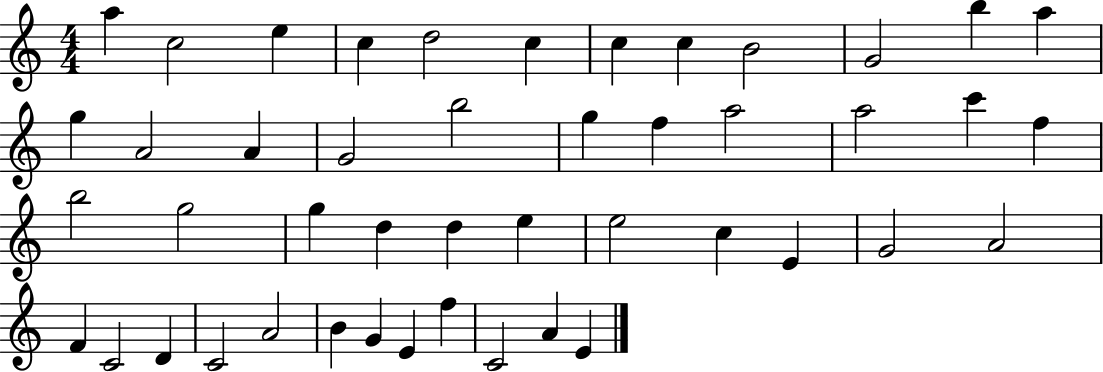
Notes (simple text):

A5/q C5/h E5/q C5/q D5/h C5/q C5/q C5/q B4/h G4/h B5/q A5/q G5/q A4/h A4/q G4/h B5/h G5/q F5/q A5/h A5/h C6/q F5/q B5/h G5/h G5/q D5/q D5/q E5/q E5/h C5/q E4/q G4/h A4/h F4/q C4/h D4/q C4/h A4/h B4/q G4/q E4/q F5/q C4/h A4/q E4/q